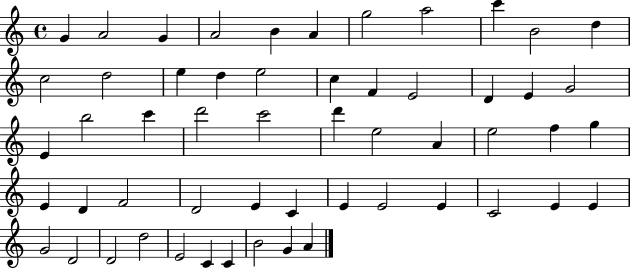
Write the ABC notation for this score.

X:1
T:
M:C
L:1/8
K:C
G2 A4 G2 | A4 B2 A2 | g4 a4 | c'2 B4 d2 |
c4 d4 | e2 d2 e4 | c2 F2 E4 | D2 E2 G4 |
E2 b4 c'2 | d'4 c'4 | d'2 e4 A2 | e4 f2 g2 |
E2 D2 F4 | D4 E2 C2 | E2 E4 E2 | C4 E2 E2 |
G4 D4 | D4 d4 | E4 C2 C2 | B4 G2 A2 |]